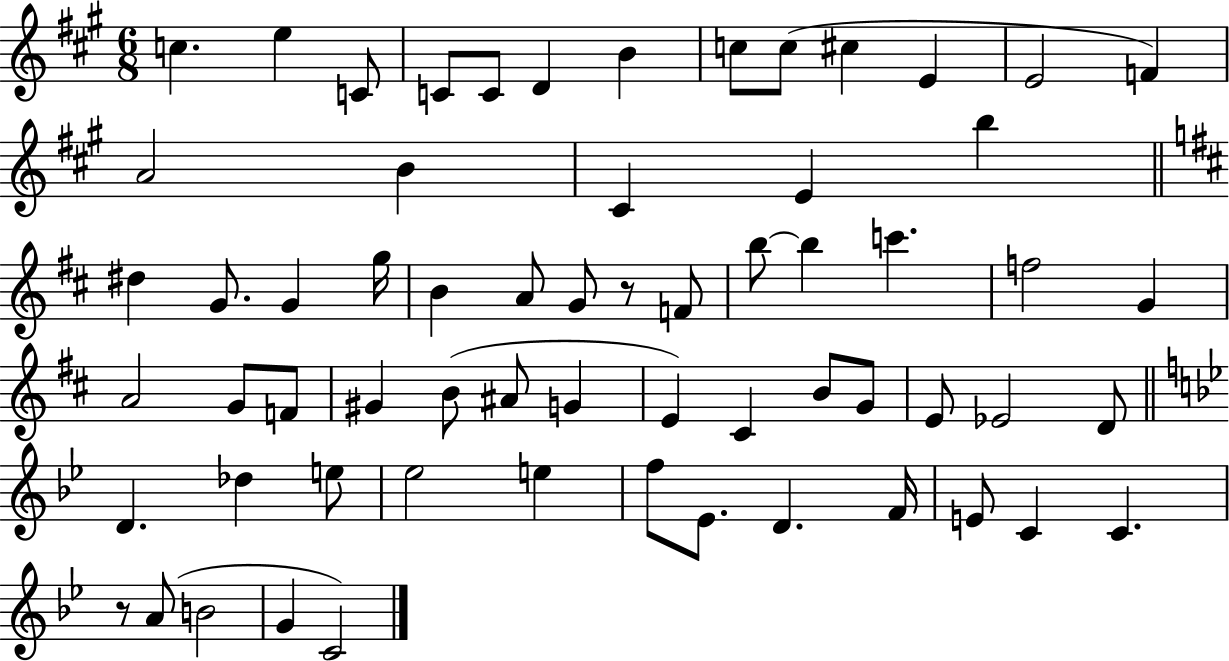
C5/q. E5/q C4/e C4/e C4/e D4/q B4/q C5/e C5/e C#5/q E4/q E4/h F4/q A4/h B4/q C#4/q E4/q B5/q D#5/q G4/e. G4/q G5/s B4/q A4/e G4/e R/e F4/e B5/e B5/q C6/q. F5/h G4/q A4/h G4/e F4/e G#4/q B4/e A#4/e G4/q E4/q C#4/q B4/e G4/e E4/e Eb4/h D4/e D4/q. Db5/q E5/e Eb5/h E5/q F5/e Eb4/e. D4/q. F4/s E4/e C4/q C4/q. R/e A4/e B4/h G4/q C4/h